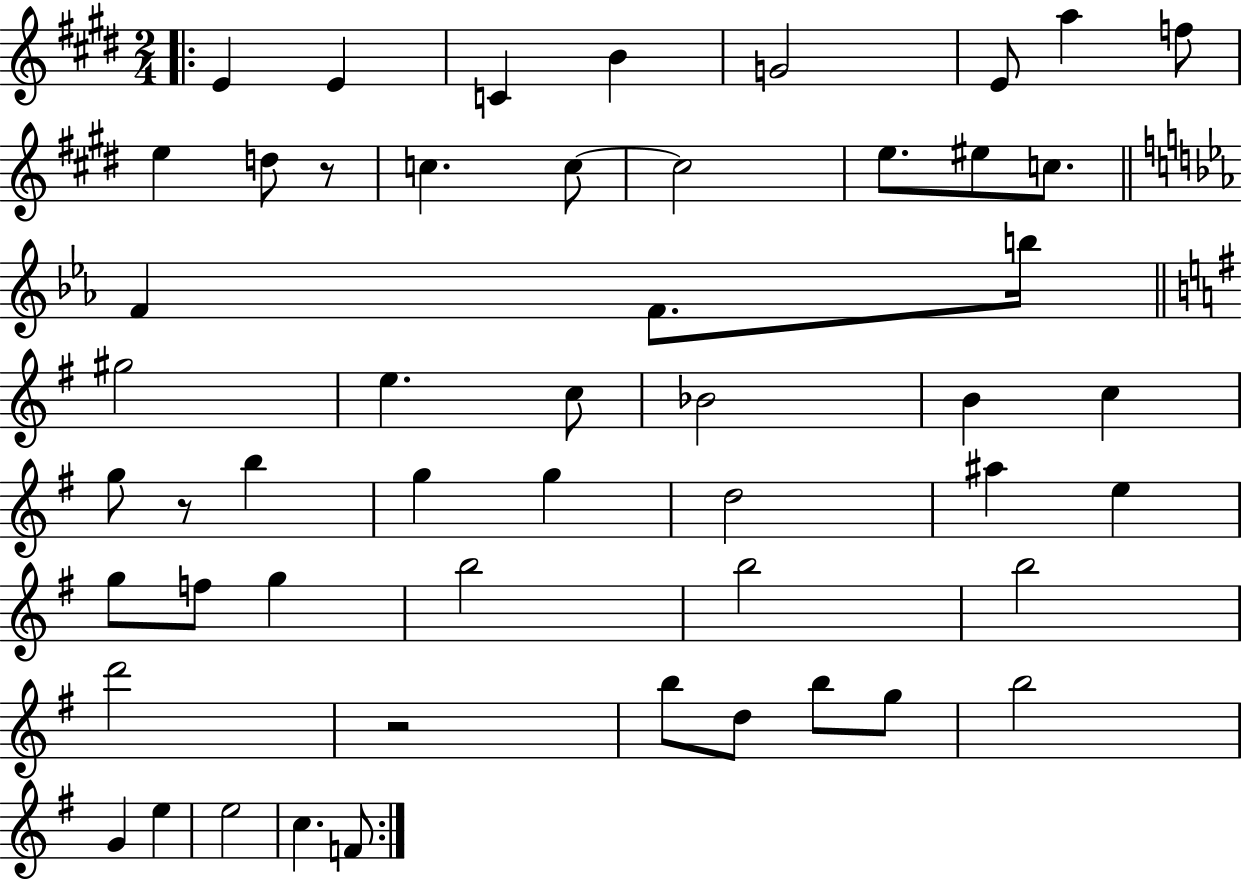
E4/q E4/q C4/q B4/q G4/h E4/e A5/q F5/e E5/q D5/e R/e C5/q. C5/e C5/h E5/e. E#5/e C5/e. F4/q F4/e. B5/s G#5/h E5/q. C5/e Bb4/h B4/q C5/q G5/e R/e B5/q G5/q G5/q D5/h A#5/q E5/q G5/e F5/e G5/q B5/h B5/h B5/h D6/h R/h B5/e D5/e B5/e G5/e B5/h G4/q E5/q E5/h C5/q. F4/e